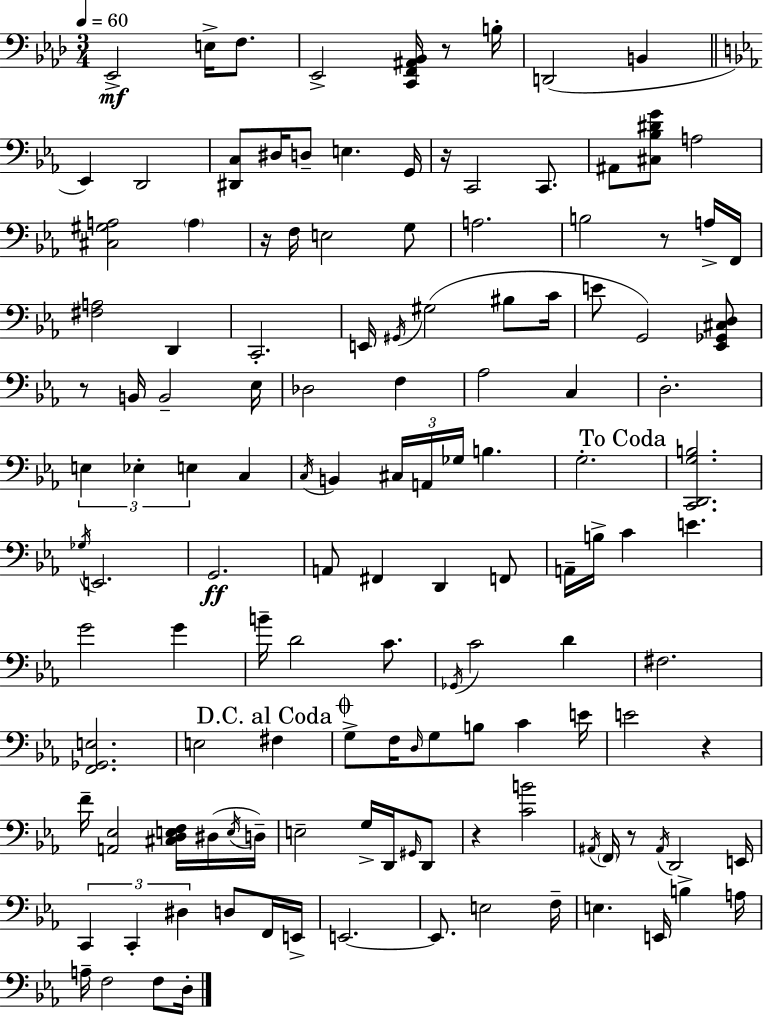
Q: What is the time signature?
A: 3/4